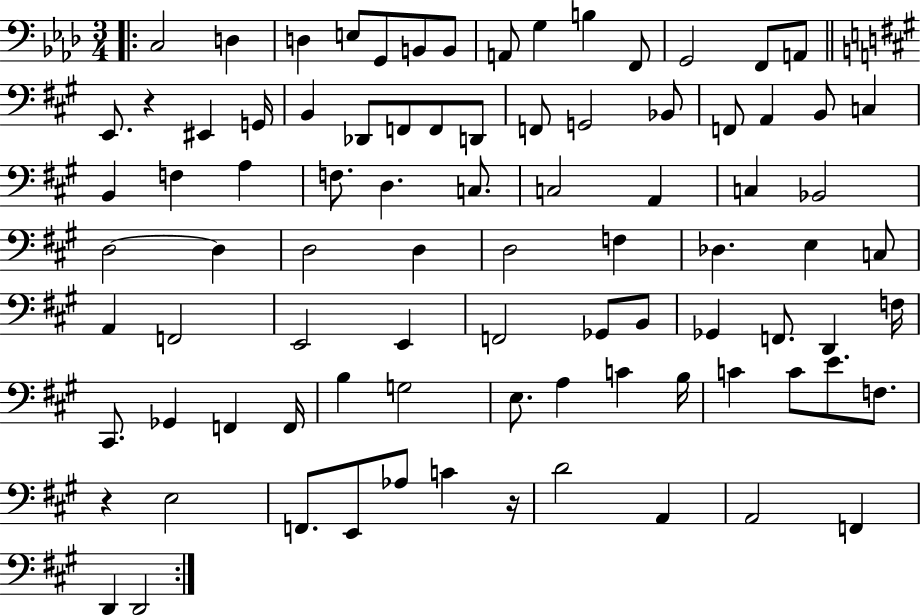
C3/h D3/q D3/q E3/e G2/e B2/e B2/e A2/e G3/q B3/q F2/e G2/h F2/e A2/e E2/e. R/q E#2/q G2/s B2/q Db2/e F2/e F2/e D2/e F2/e G2/h Bb2/e F2/e A2/q B2/e C3/q B2/q F3/q A3/q F3/e. D3/q. C3/e. C3/h A2/q C3/q Bb2/h D3/h D3/q D3/h D3/q D3/h F3/q Db3/q. E3/q C3/e A2/q F2/h E2/h E2/q F2/h Gb2/e B2/e Gb2/q F2/e. D2/q F3/s C#2/e. Gb2/q F2/q F2/s B3/q G3/h E3/e. A3/q C4/q B3/s C4/q C4/e E4/e. F3/e. R/q E3/h F2/e. E2/e Ab3/e C4/q R/s D4/h A2/q A2/h F2/q D2/q D2/h